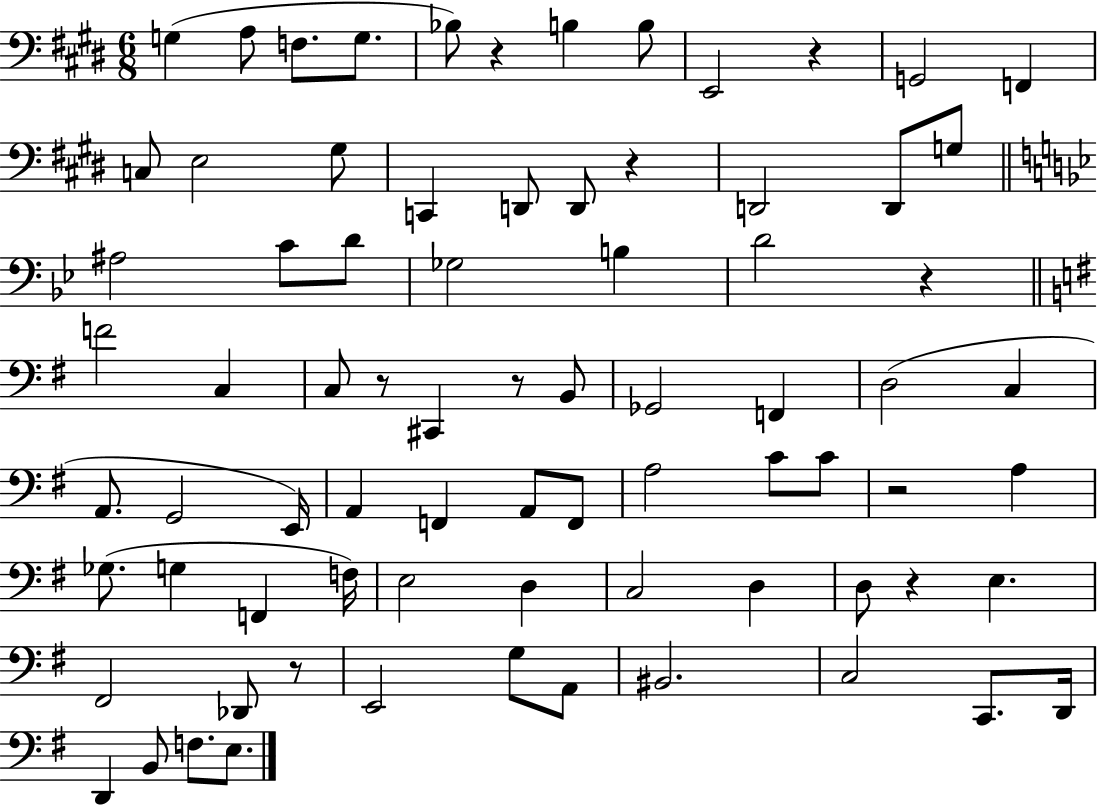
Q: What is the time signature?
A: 6/8